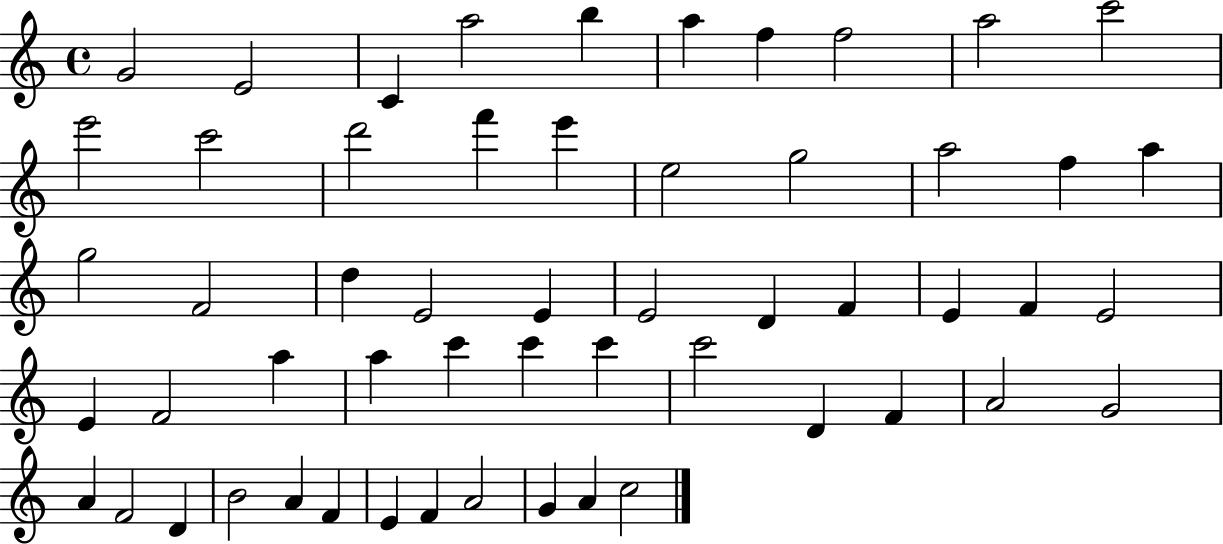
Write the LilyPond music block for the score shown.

{
  \clef treble
  \time 4/4
  \defaultTimeSignature
  \key c \major
  g'2 e'2 | c'4 a''2 b''4 | a''4 f''4 f''2 | a''2 c'''2 | \break e'''2 c'''2 | d'''2 f'''4 e'''4 | e''2 g''2 | a''2 f''4 a''4 | \break g''2 f'2 | d''4 e'2 e'4 | e'2 d'4 f'4 | e'4 f'4 e'2 | \break e'4 f'2 a''4 | a''4 c'''4 c'''4 c'''4 | c'''2 d'4 f'4 | a'2 g'2 | \break a'4 f'2 d'4 | b'2 a'4 f'4 | e'4 f'4 a'2 | g'4 a'4 c''2 | \break \bar "|."
}